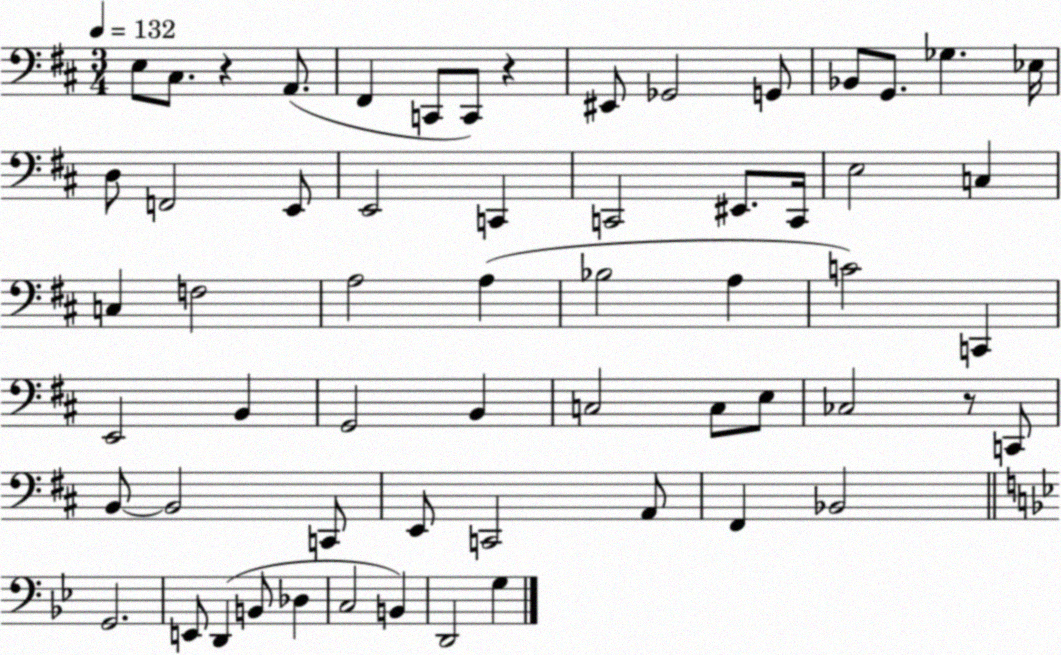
X:1
T:
M:3/4
L:1/8
Q:1/4=132
K:D clef=bass
E, C,3/2 z2 (A,,3/2 | F,,2 =C,, =C,,) z2 | ^E,, _G,,4 =G,, | _B,, G,,3/2 _G,3 _E,/2 |
D, =F,,4 E,, | E,,4 =C,,2 | =C,,4 ^E,,3/2 =C,,/2 | E,4 =C,2 |
=C,2 =F,4 | A,4 (A,2 | _B,4 A,2 | =C4) =C,,2 |
E,,4 B,,2 | G,,4 B,,2 | =C,4 =C, E, | _C,4 z =C,, |
B,,- B,,4 =C,, | E,, =C,,4 A,, | F,,2 _B,,4 ||
K:Bb clef=bass
G,,6 | =E,, (D,,2 =B,, _D,2 | C,4 =B,,2) | D,,4 G,2 |]